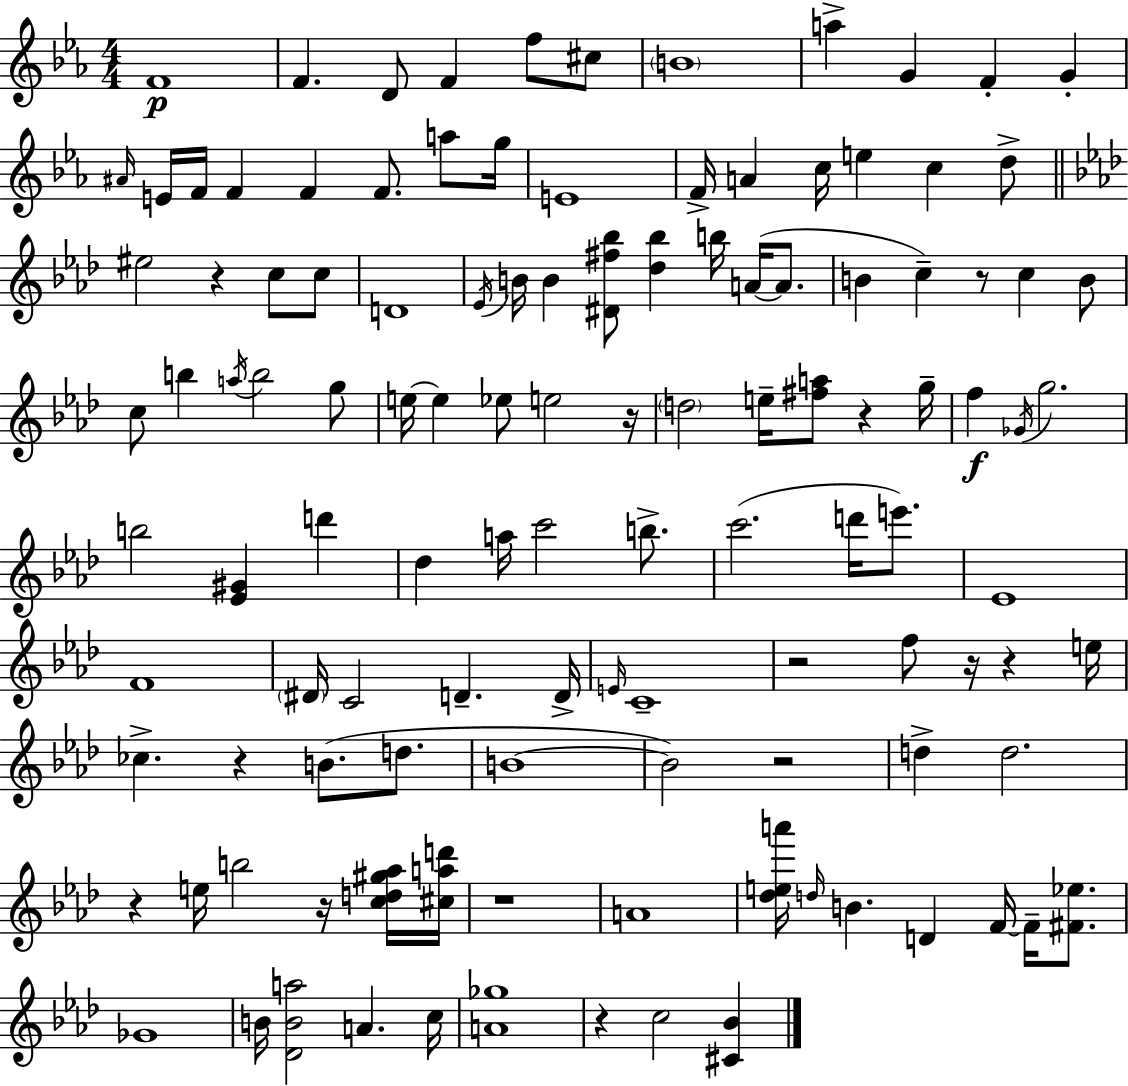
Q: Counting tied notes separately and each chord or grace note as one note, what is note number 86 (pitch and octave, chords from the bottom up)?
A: E5